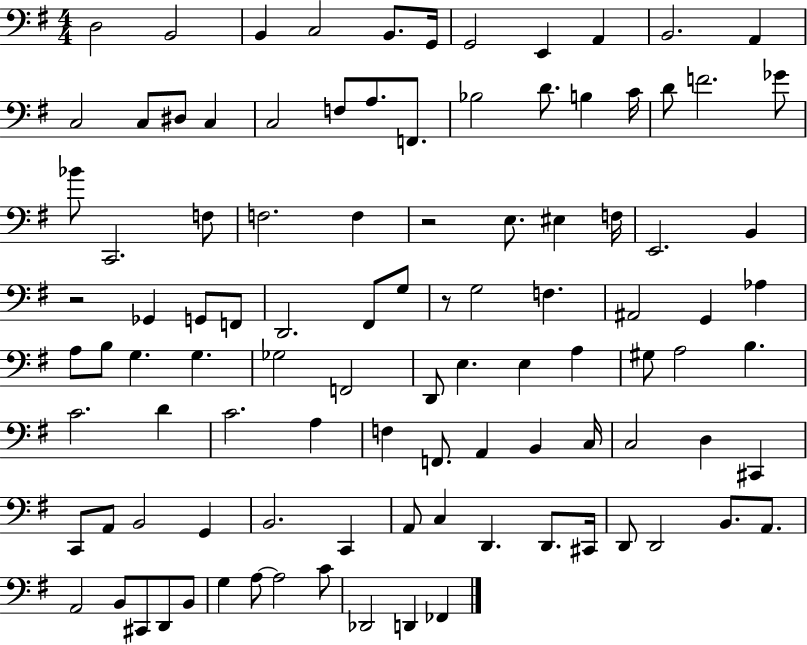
X:1
T:
M:4/4
L:1/8
K:G clef=bass
D,4 B,,4 | B,,2 C,4 B,,3/2 G,,/2 | G,,4 E,,2 A,,2 | B,,6 A,,2 |
C,4 C, ^D, C,2 | C,4 =F, A,3/2 =F,,3/2 | _B,4 D3/2 =B,2 C/2 | D =F6 _G |
_B C,,6 =F, | =F,6 =F,2 | z4 E,3/2 ^E,2 =F,/2 | E,,6 B,,2 |
z4 _G,,2 =G,, =F,, | D,,6 F,, G, | z G,4 =F,3 | ^A,,4 G,,2 _A,2 |
A, B, G,3 G,3 | _G,4 =F,,4 | D,, E,3 E,2 A,2 | ^G, A,4 B,3 |
C6 D2 | C6 A,2 | =F,2 =F,,3/2 A,,2 B,,2 C,/2 | C,4 D,2 ^C,,2 |
C,, A,, B,,4 G,,2 | B,,6 C,,2 | A,, C,2 D,,3 D,,3/2 ^C,,/2 | D,, D,,4 B,,3/2 A,,3/2 |
A,,4 B,, ^C,, D,, B,, | G,2 A,- A,4 C | _D,,4 =D,,2 _F,,2 |]